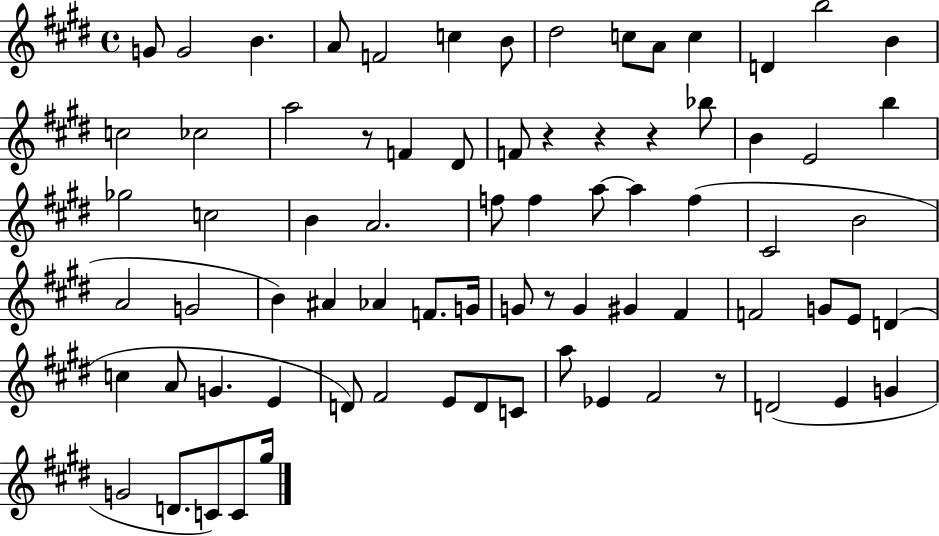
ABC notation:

X:1
T:
M:C
L:1/8
K:E
=G =G4 B3 | A =F4 =c2 B | d4 =c A =c2 | =D2 b4 B2 |
=c4 _c4 | a4 z =F2 D | =F z2 z2 z2 _b | B2 E4 b2 |
_g4 =c4 | B2 A6 | =f =f2 a- a2 (=f2 | C4 B4 |
A4 =G4 | B2) ^A2 _A2 =F3/2 =G/2 | =G z =G2 ^G2 F2 | =F4 =G E (=D2 |
=c2 A =G3 E2 | =D) F4 E =D =C | a _E2 F4 z | (=D4 E2 =G2 |
=G4 =D3/2 =C) =C ^g/2 |]